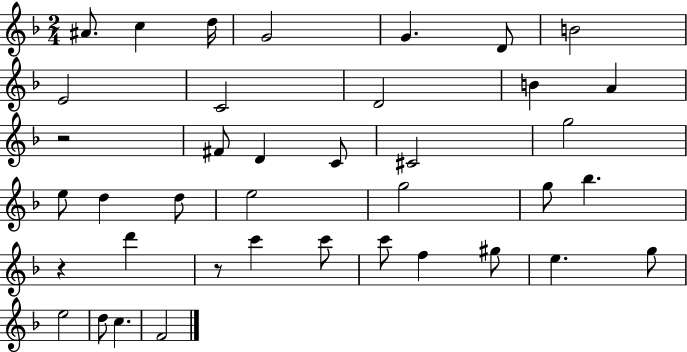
A#4/e. C5/q D5/s G4/h G4/q. D4/e B4/h E4/h C4/h D4/h B4/q A4/q R/h F#4/e D4/q C4/e C#4/h G5/h E5/e D5/q D5/e E5/h G5/h G5/e Bb5/q. R/q D6/q R/e C6/q C6/e C6/e F5/q G#5/e E5/q. G5/e E5/h D5/e C5/q. F4/h